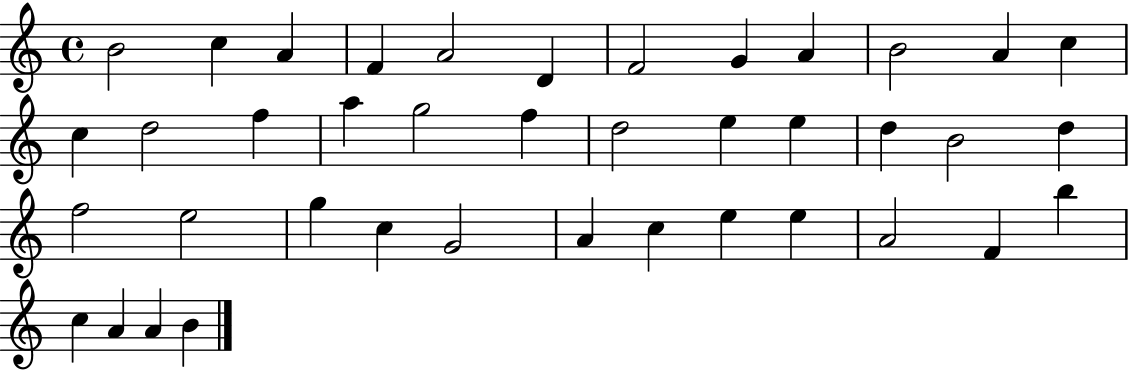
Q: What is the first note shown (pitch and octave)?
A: B4